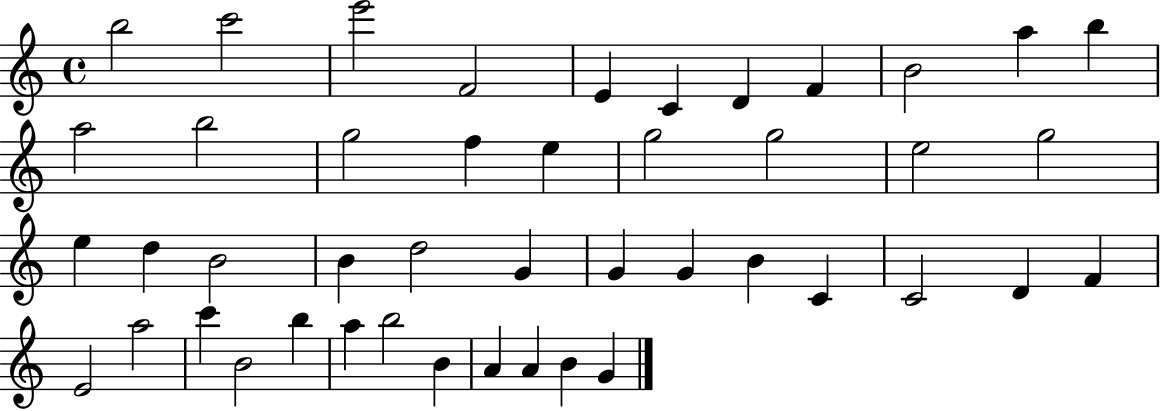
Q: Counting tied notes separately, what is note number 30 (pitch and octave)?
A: C4